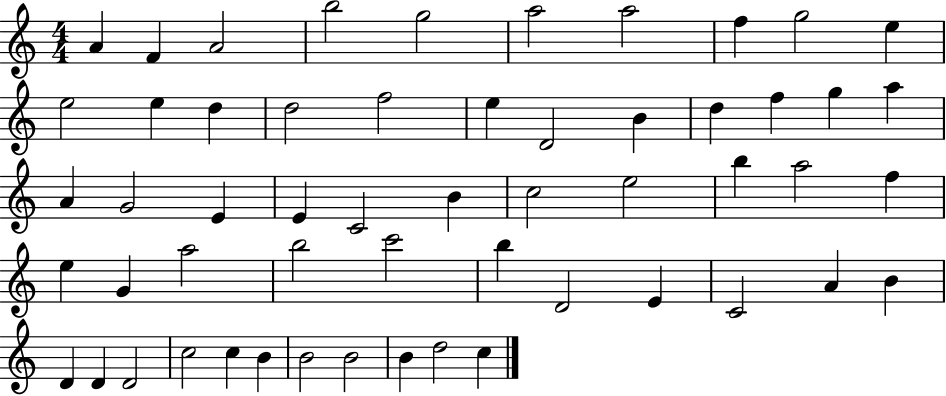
A4/q F4/q A4/h B5/h G5/h A5/h A5/h F5/q G5/h E5/q E5/h E5/q D5/q D5/h F5/h E5/q D4/h B4/q D5/q F5/q G5/q A5/q A4/q G4/h E4/q E4/q C4/h B4/q C5/h E5/h B5/q A5/h F5/q E5/q G4/q A5/h B5/h C6/h B5/q D4/h E4/q C4/h A4/q B4/q D4/q D4/q D4/h C5/h C5/q B4/q B4/h B4/h B4/q D5/h C5/q